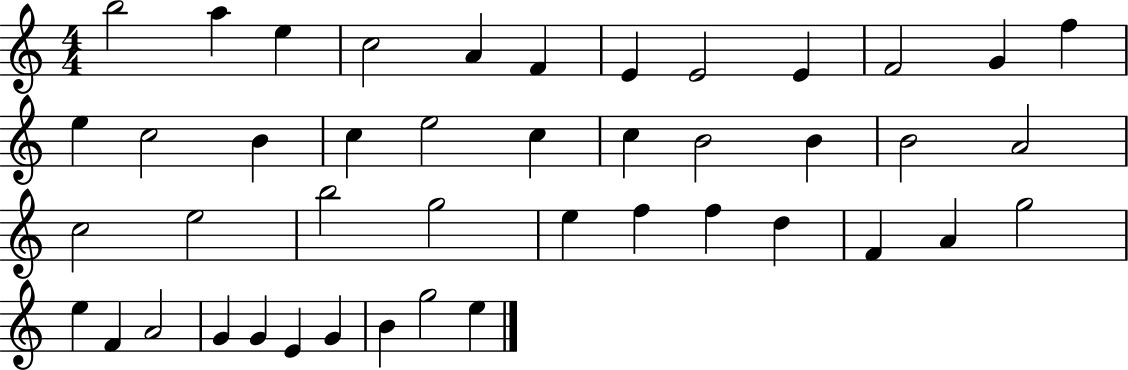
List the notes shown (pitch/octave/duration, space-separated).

B5/h A5/q E5/q C5/h A4/q F4/q E4/q E4/h E4/q F4/h G4/q F5/q E5/q C5/h B4/q C5/q E5/h C5/q C5/q B4/h B4/q B4/h A4/h C5/h E5/h B5/h G5/h E5/q F5/q F5/q D5/q F4/q A4/q G5/h E5/q F4/q A4/h G4/q G4/q E4/q G4/q B4/q G5/h E5/q